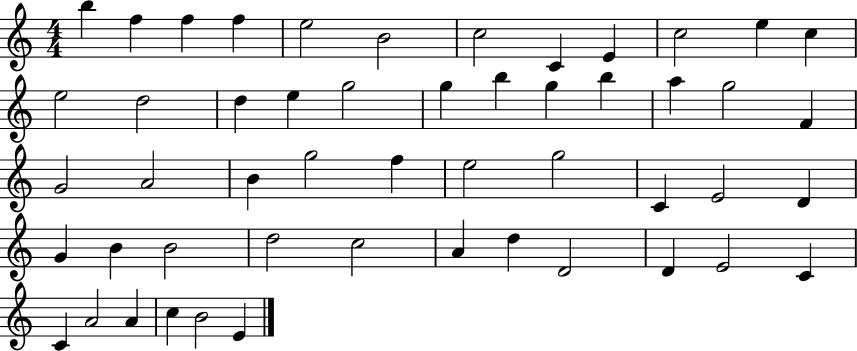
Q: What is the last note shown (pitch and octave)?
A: E4